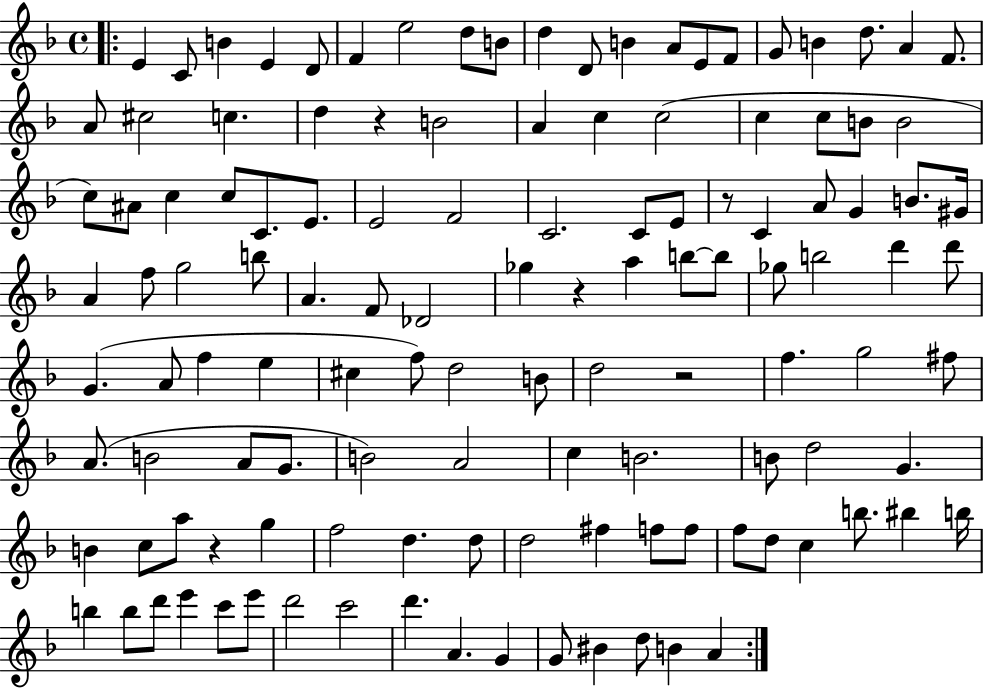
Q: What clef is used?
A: treble